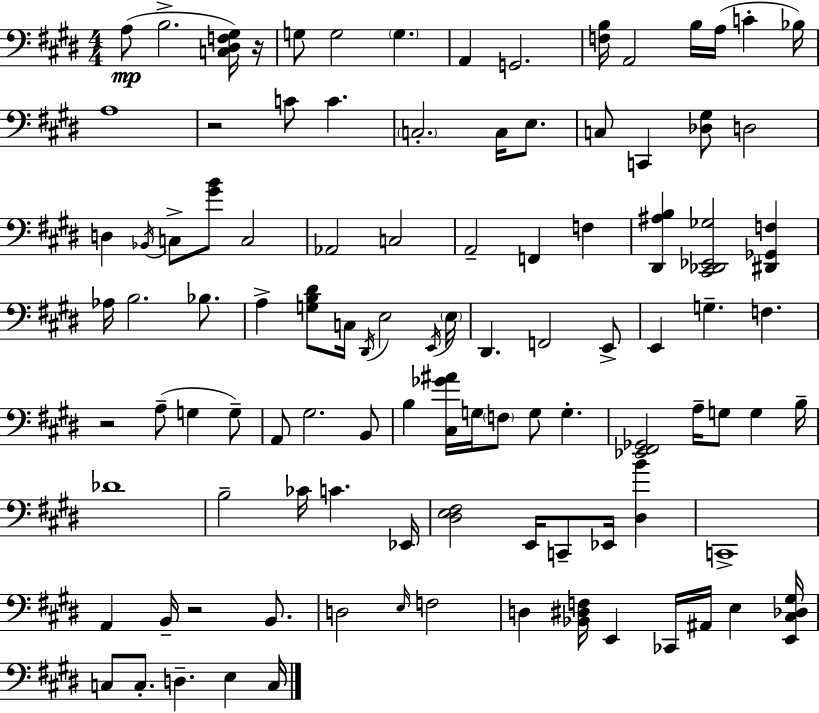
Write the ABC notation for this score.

X:1
T:
M:4/4
L:1/8
K:E clef=bass
(!mp!A, !accent!B,6 [=C,D,=F,G,]/2) z/2 | =G, =G,4 =G,3 | A,,2 =G,,6 | [=F,B,]/2 A,,4 B,/2 (A,/2 .=C2 _B,/2) |
A,8 | z4 =C =C3 | .=C,6 =C,/2 E,3/2 | =C, =C,,2 [_D,G,] =D,4 |
=D,2 {/_B,,/2} !accent!=C, [G=B] =C,4 | _A,,4 =C,4 | !tenuto!A,,4 =F,,2 =F,2 | [D,,^A,B,]2 [C,,_D,,_E,,_G,]4 [^D,,_G,,=F,]2 |
_A,/2 B,6 _B,3/2 | !accent!A,2 [=G,B,D] =C,/2 {/D,,/2} E,4 {/E,,/2} E,/2 | D,,3 =F,,4 !accent!E,, | E,,2 !tenuto!=G,3 =F,3 |
z4 (!tenuto!A, =G,2 !tenuto!=G,) | A,, G,6 B,, | B,2 [C,_G^A]/2 =G,/2 =F, =G, .=G,3 | [_E,,F,,_G,,]4 !tenuto!A,/2 =G, =G,2 !tenuto!B,/2 |
_D8 | !tenuto!B,4 _C/2 =C3 _E,,/2 | [D,E,F,]4 E,,/2 !tenuto!=C,, _E,,/2 [D,B]2 | !accent!=C,,8 |
A,,2 !tenuto!B,,/2 z4 B,,3/2 | =D,4 {E,/2} =F,4 | =D,2 [_B,,^D,=F,]/2 E,,2 _C,,/2 ^A,,/2 E,2 [E,,^C,_D,G,]/2 | =C, .=C,3/2 !tenuto!=D,3 E,2 =C,/2 |]